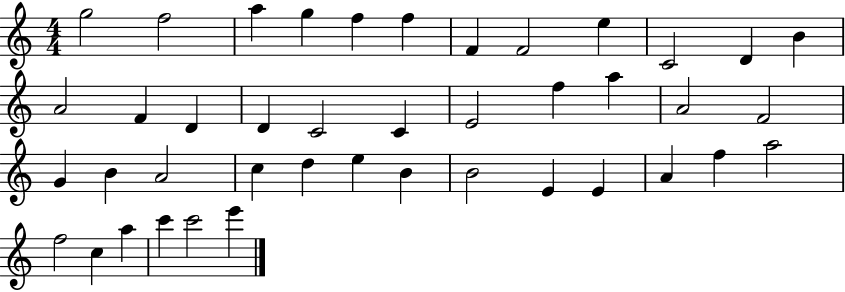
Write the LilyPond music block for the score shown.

{
  \clef treble
  \numericTimeSignature
  \time 4/4
  \key c \major
  g''2 f''2 | a''4 g''4 f''4 f''4 | f'4 f'2 e''4 | c'2 d'4 b'4 | \break a'2 f'4 d'4 | d'4 c'2 c'4 | e'2 f''4 a''4 | a'2 f'2 | \break g'4 b'4 a'2 | c''4 d''4 e''4 b'4 | b'2 e'4 e'4 | a'4 f''4 a''2 | \break f''2 c''4 a''4 | c'''4 c'''2 e'''4 | \bar "|."
}